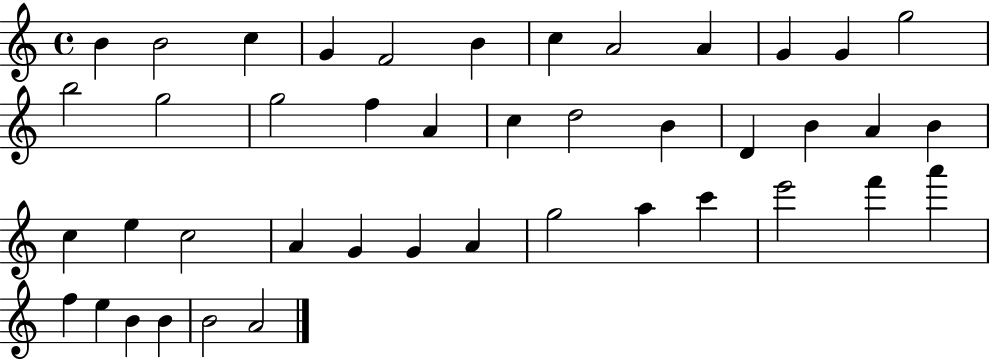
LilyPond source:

{
  \clef treble
  \time 4/4
  \defaultTimeSignature
  \key c \major
  b'4 b'2 c''4 | g'4 f'2 b'4 | c''4 a'2 a'4 | g'4 g'4 g''2 | \break b''2 g''2 | g''2 f''4 a'4 | c''4 d''2 b'4 | d'4 b'4 a'4 b'4 | \break c''4 e''4 c''2 | a'4 g'4 g'4 a'4 | g''2 a''4 c'''4 | e'''2 f'''4 a'''4 | \break f''4 e''4 b'4 b'4 | b'2 a'2 | \bar "|."
}